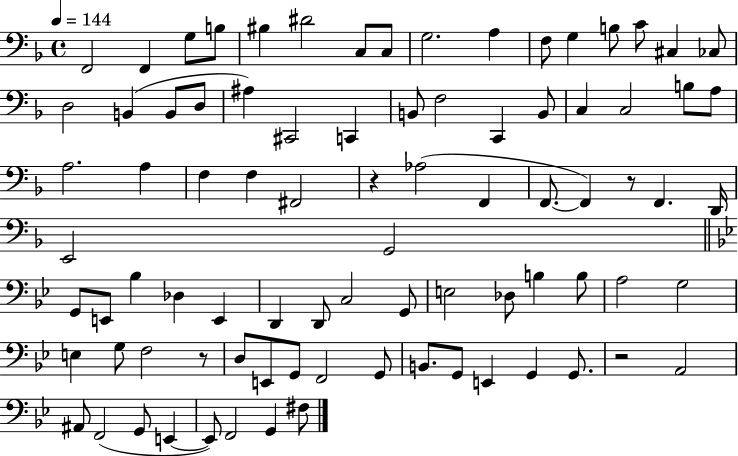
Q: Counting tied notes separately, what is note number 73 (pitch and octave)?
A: A2